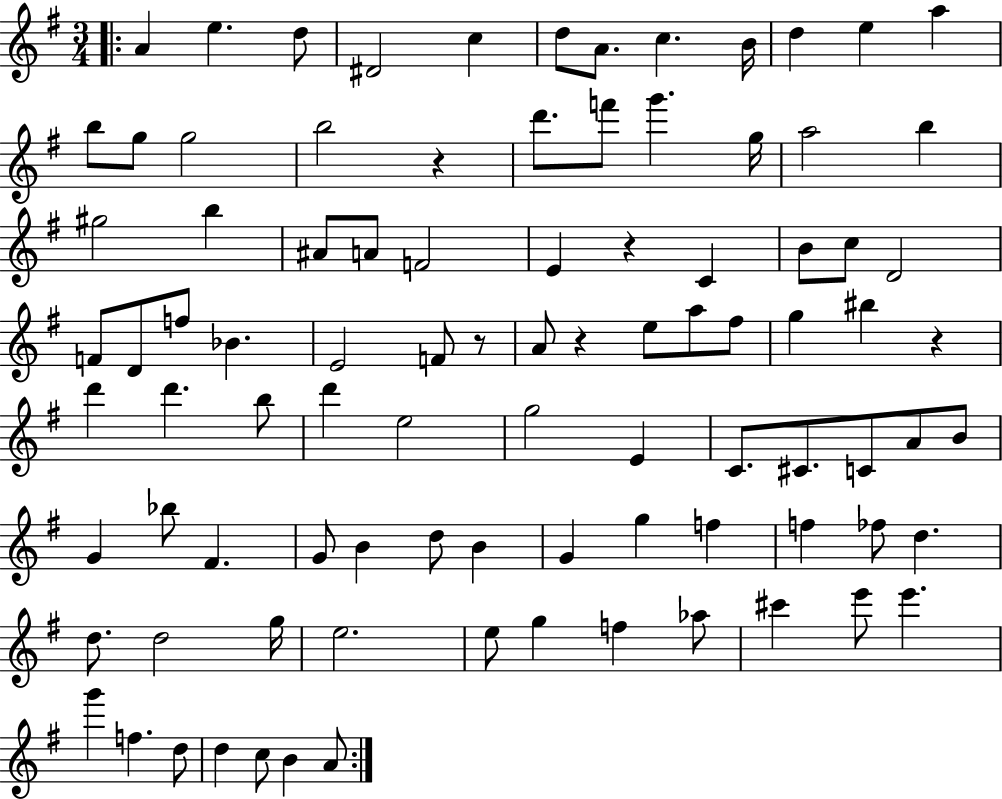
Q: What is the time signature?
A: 3/4